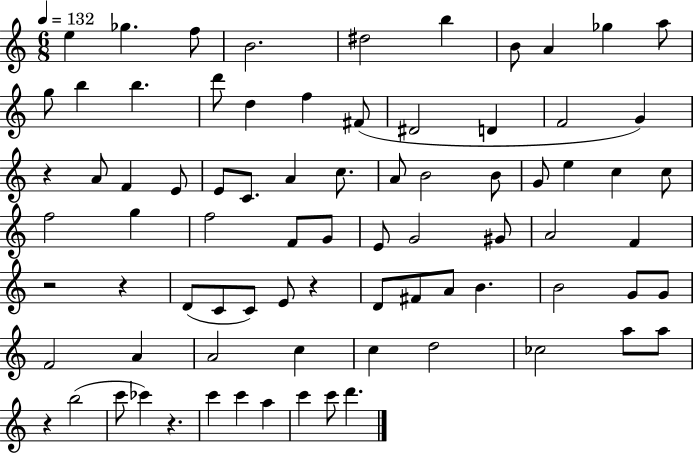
E5/q Gb5/q. F5/e B4/h. D#5/h B5/q B4/e A4/q Gb5/q A5/e G5/e B5/q B5/q. D6/e D5/q F5/q F#4/e D#4/h D4/q F4/h G4/q R/q A4/e F4/q E4/e E4/e C4/e. A4/q C5/e. A4/e B4/h B4/e G4/e E5/q C5/q C5/e F5/h G5/q F5/h F4/e G4/e E4/e G4/h G#4/e A4/h F4/q R/h R/q D4/e C4/e C4/e E4/e R/q D4/e F#4/e A4/e B4/q. B4/h G4/e G4/e F4/h A4/q A4/h C5/q C5/q D5/h Cb5/h A5/e A5/e R/q B5/h C6/e Cb6/q R/q. C6/q C6/q A5/q C6/q C6/e D6/q.